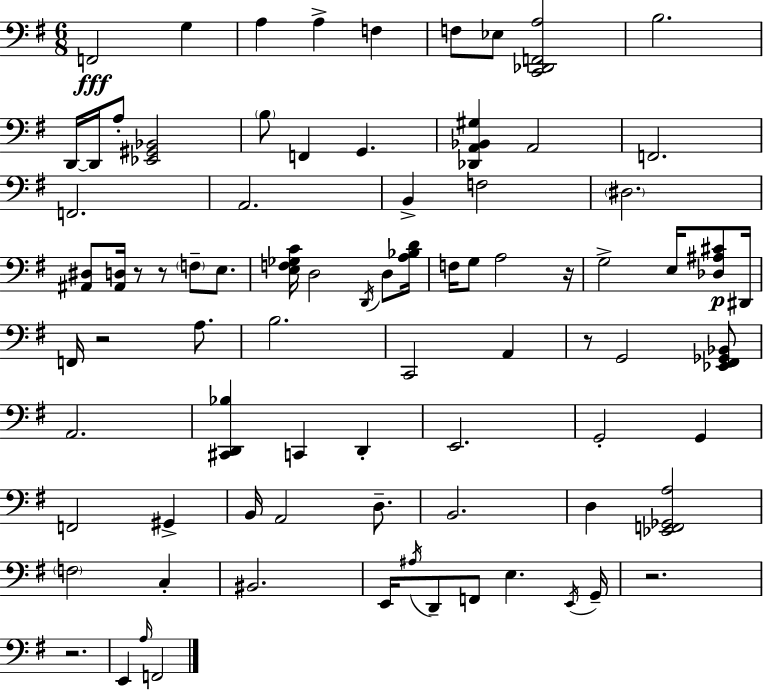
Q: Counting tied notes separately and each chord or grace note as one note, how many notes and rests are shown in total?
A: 82